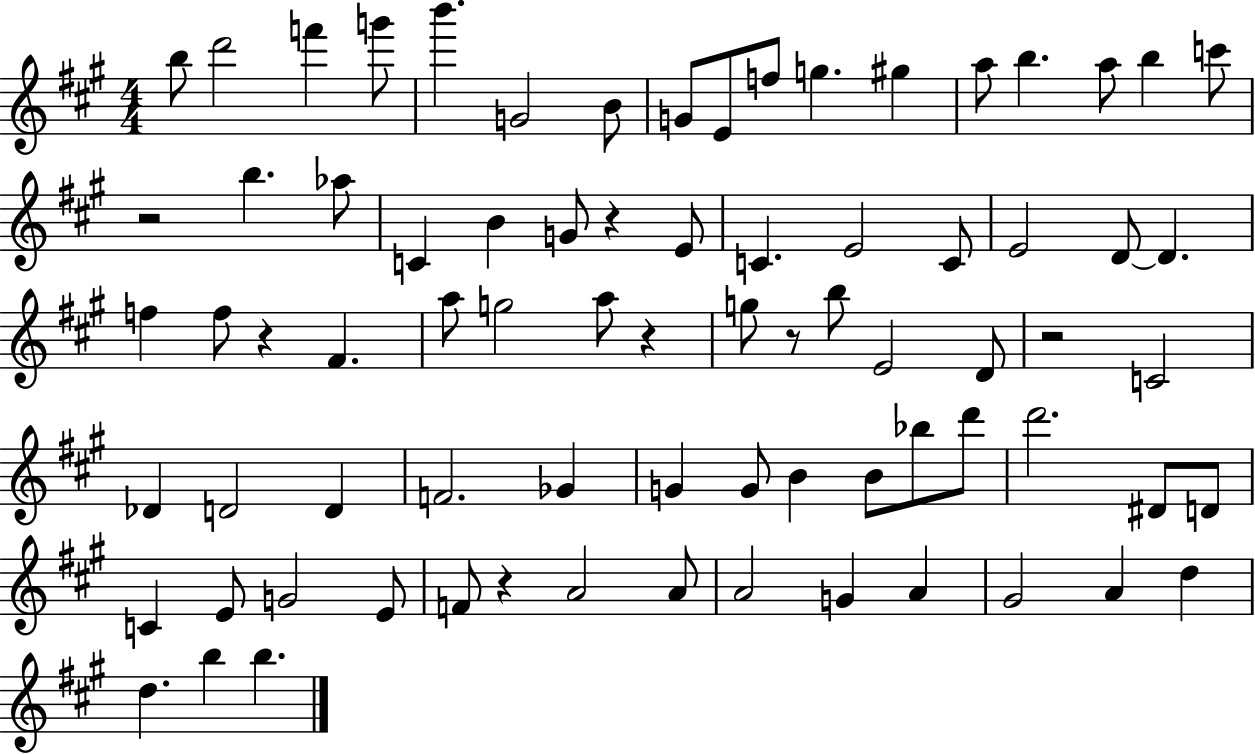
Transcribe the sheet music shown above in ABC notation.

X:1
T:
M:4/4
L:1/8
K:A
b d'4 =f'2 =g' | b'3 =G4 B | =G E =f =g3 ^g2 | a b3 a b2 =c' |
z4 b3 _a | =C2 B2 =G z2 E | =C3 E4 =C | E4 D- D3 |
=f2 =f z2 ^F3 | a =g4 a z2 | =g z b E4 D | z4 =C4 |
_D2 =D4 =D2 | =F6 _G2 | =G2 =G B2 B _b d' | d'6 ^D =D |
=C2 E =G4 E | =F z2 A4 A | A4 =G2 A2 | G4 A2 d2 |
d3 b2 b3 |]